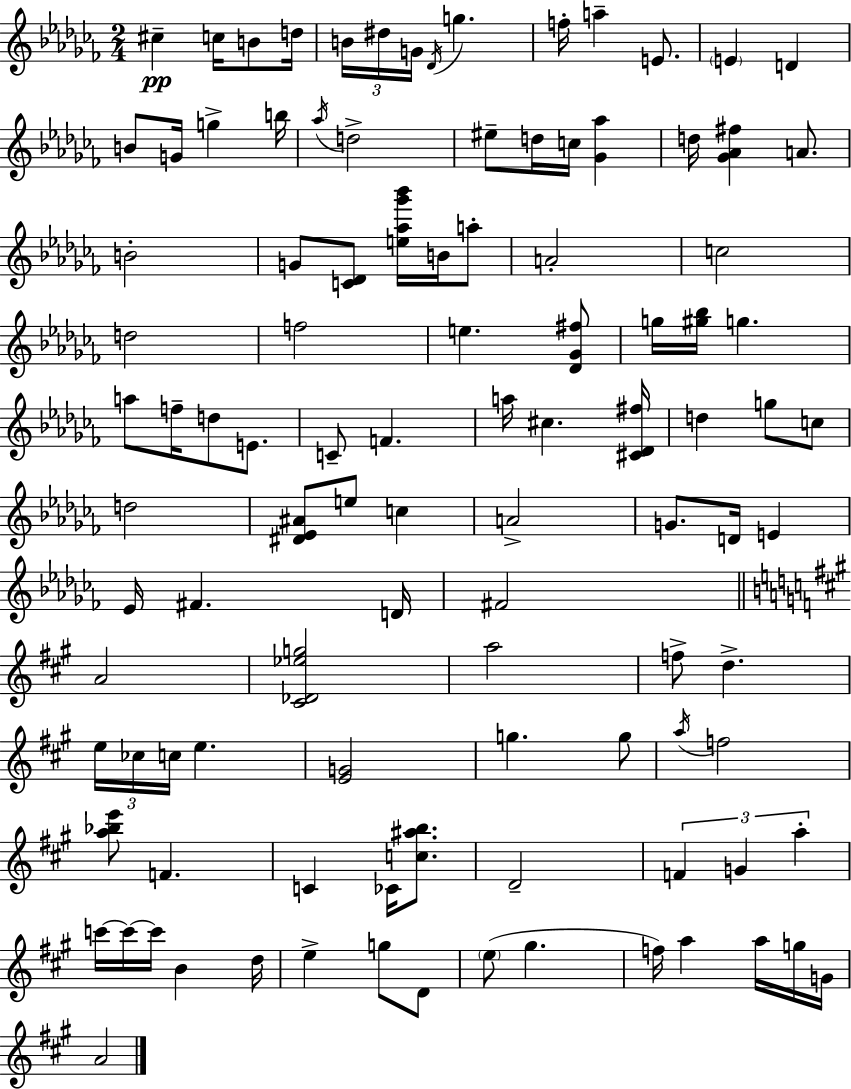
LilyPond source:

{
  \clef treble
  \numericTimeSignature
  \time 2/4
  \key aes \minor
  cis''4--\pp c''16 b'8 d''16 | \tuplet 3/2 { b'16 dis''16 g'16 } \acciaccatura { des'16 } g''4. | f''16-. a''4-- e'8. | \parenthesize e'4 d'4 | \break b'8 g'16 g''4-> b''16 | \acciaccatura { aes''16 } d''2-> | eis''8-- d''16 c''16 <ges' aes''>4 | d''16 <ges' aes' fis''>4 a'8. | \break b'2-. | g'8 <c' des'>8 <e'' aes'' ges''' bes'''>16 b'16 a''8-. | a'2-. | c''2 | \break d''2 | f''2 | e''4. <des' ges' fis''>8 | g''16 <gis'' bes''>16 g''4. | \break a''8 f''16-- d''8 e'8. | c'8-- f'4. | a''16 cis''4. <cis' des' fis''>16 | d''4 g''8 c''8 | \break d''2 | <dis' ees' ais'>8 e''8 c''4 | a'2-> | g'8. d'16 e'4 | \break ees'16 fis'4. d'16 | fis'2 | \bar "||" \break \key a \major a'2 | <cis' des' ees'' g''>2 | a''2 | f''8-> d''4.-> | \break \tuplet 3/2 { e''16 ces''16 c''16 } e''4. | <e' g'>2 | g''4. g''8 | \acciaccatura { a''16 } f''2 | \break <a'' bes'' e'''>8 f'4. | c'4 ces'16 <c'' ais'' b''>8. | d'2-- | \tuplet 3/2 { f'4 g'4 a''4-. } | \break c'''16~ c'''16~ c'''16 b'4 d''16 | e''4-> g''8 d'8 | \parenthesize e''8( gis''4. | f''16) a''4 a''16 g''16 g'16 | \break a'2 | \bar "|."
}